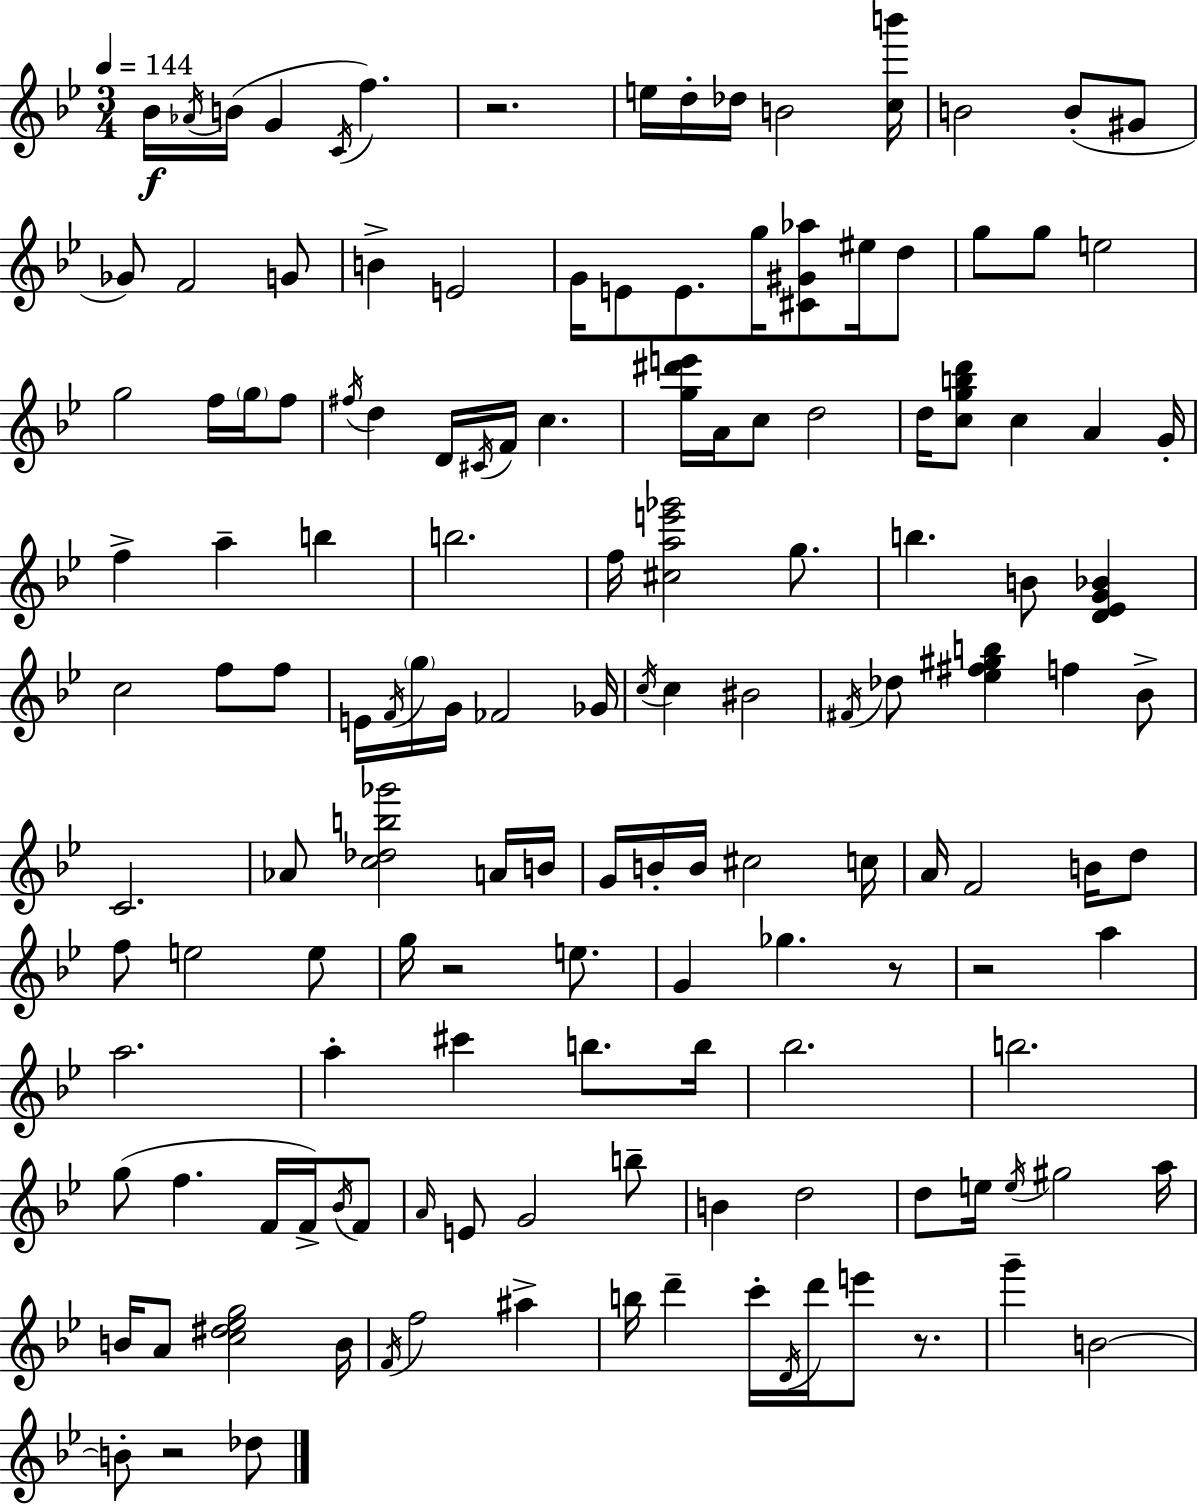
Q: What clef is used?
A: treble